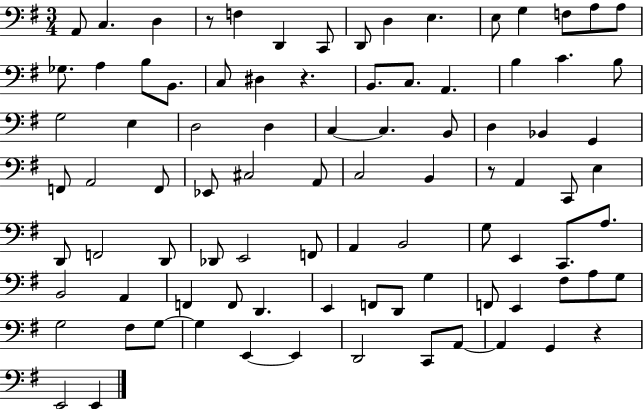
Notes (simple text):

A2/e C3/q. D3/q R/e F3/q D2/q C2/e D2/e D3/q E3/q. E3/e G3/q F3/e A3/e A3/e Gb3/e. A3/q B3/e B2/e. C3/e D#3/q R/q. B2/e. C3/e. A2/q. B3/q C4/q. B3/e G3/h E3/q D3/h D3/q C3/q C3/q. B2/e D3/q Bb2/q G2/q F2/e A2/h F2/e Eb2/e C#3/h A2/e C3/h B2/q R/e A2/q C2/e E3/q D2/e F2/h D2/e Db2/e E2/h F2/e A2/q B2/h G3/e E2/q C2/e. A3/e. B2/h A2/q F2/q F2/e D2/q. E2/q F2/e D2/e G3/q F2/e E2/q F#3/e A3/e G3/e G3/h F#3/e G3/e G3/q E2/q E2/q D2/h C2/e A2/e A2/q G2/q R/q E2/h E2/q